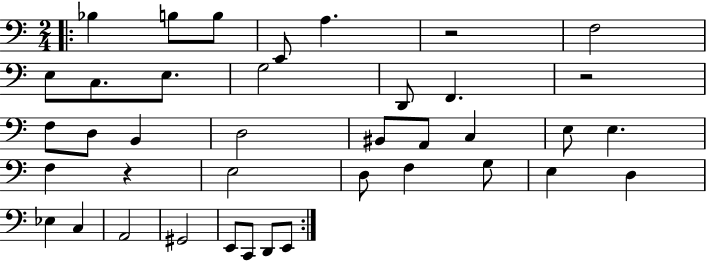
Bb3/q B3/e B3/e E2/e A3/q. R/h F3/h E3/e C3/e. E3/e. G3/h D2/e F2/q. R/h F3/e D3/e B2/q D3/h B#2/e A2/e C3/q E3/e E3/q. F3/q R/q E3/h D3/e F3/q G3/e E3/q D3/q Eb3/q C3/q A2/h G#2/h E2/e C2/e D2/e E2/e